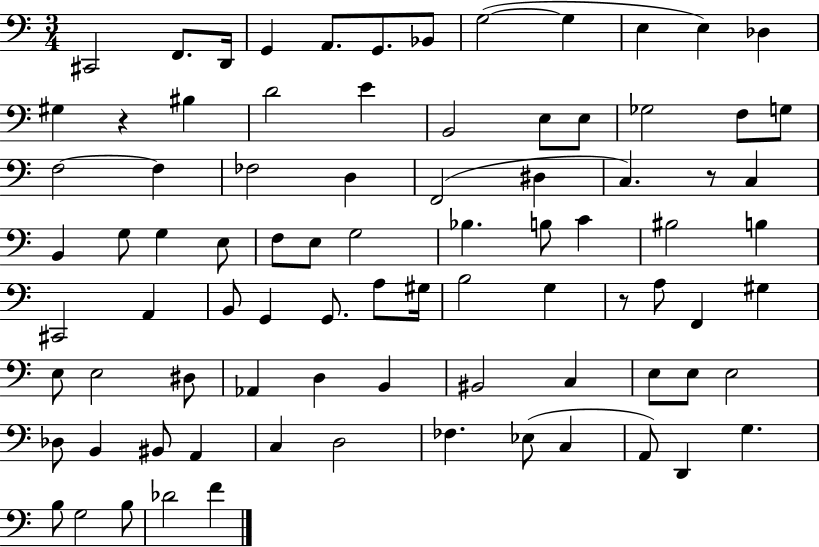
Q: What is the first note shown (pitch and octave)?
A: C#2